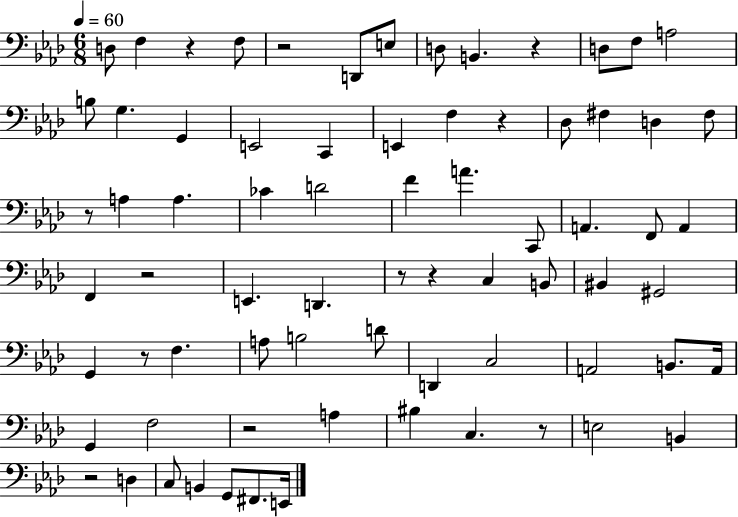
{
  \clef bass
  \numericTimeSignature
  \time 6/8
  \key aes \major
  \tempo 4 = 60
  d8 f4 r4 f8 | r2 d,8 e8 | d8 b,4. r4 | d8 f8 a2 | \break b8 g4. g,4 | e,2 c,4 | e,4 f4 r4 | des8 fis4 d4 fis8 | \break r8 a4 a4. | ces'4 d'2 | f'4 a'4. c,8 | a,4. f,8 a,4 | \break f,4 r2 | e,4. d,4. | r8 r4 c4 b,8 | bis,4 gis,2 | \break g,4 r8 f4. | a8 b2 d'8 | d,4 c2 | a,2 b,8. a,16 | \break g,4 f2 | r2 a4 | bis4 c4. r8 | e2 b,4 | \break r2 d4 | c8 b,4 g,8 fis,8. e,16 | \bar "|."
}